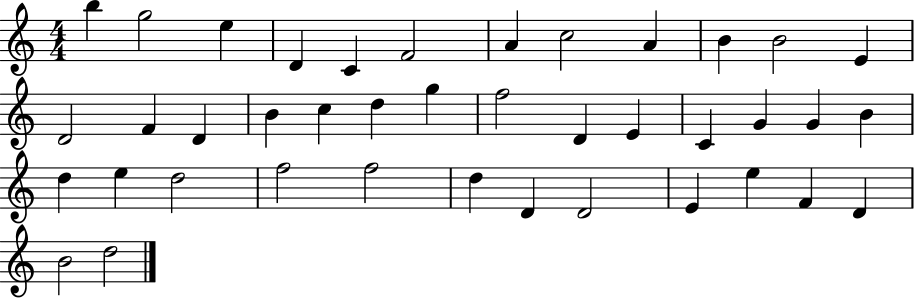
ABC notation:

X:1
T:
M:4/4
L:1/8
K:C
b2 g4 e2 | D2 C2 F4 | A2 c4 A2 | B2 B4 E2 |
D4 F2 D2 | B2 c2 d2 g2 | f4 D2 E2 | C2 G2 G2 B2 |
d2 e2 d4 | f4 f4 | d2 D2 D4 | E2 e2 F2 D2 |
B4 d4 |]